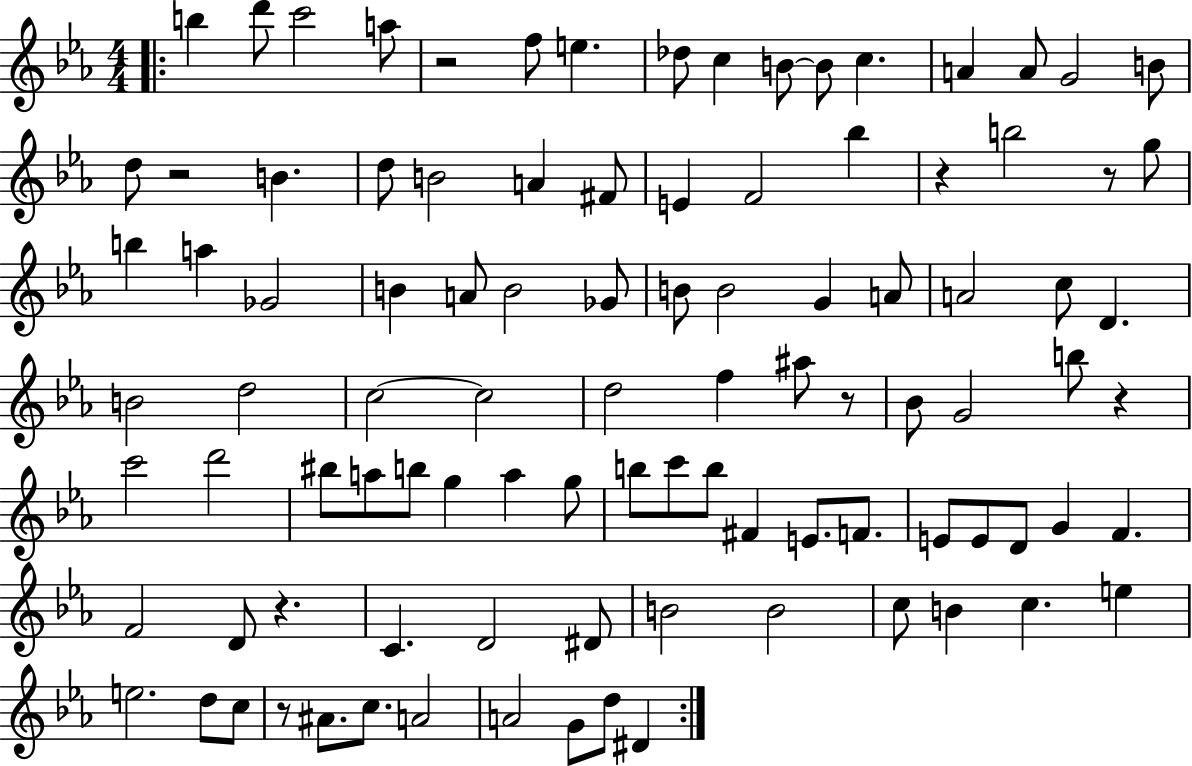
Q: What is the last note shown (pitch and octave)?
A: D#4